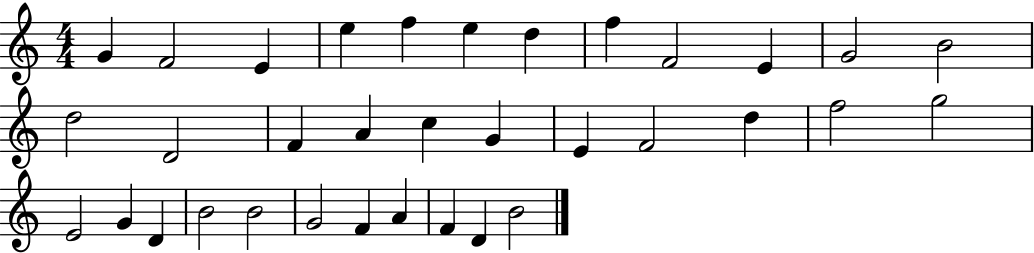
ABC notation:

X:1
T:
M:4/4
L:1/8
K:C
G2 F4 E2 | e2 f2 e2 d2 | f2 F4 E2 | G4 B4 |
d4 D4 | F2 A2 c2 G2 | E2 F4 d2 | f4 g4 |
E4 G2 D2 | B4 B4 | G4 F2 A2 | F2 D2 B4 |]